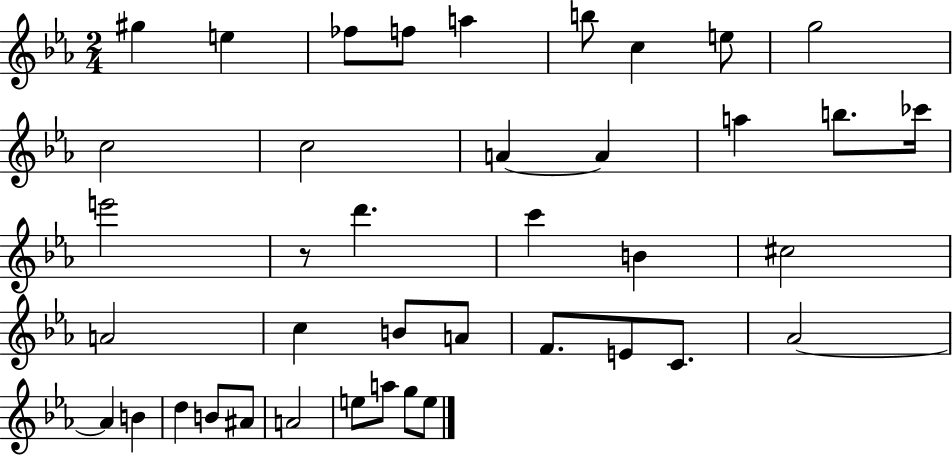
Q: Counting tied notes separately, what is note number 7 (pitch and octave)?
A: C5